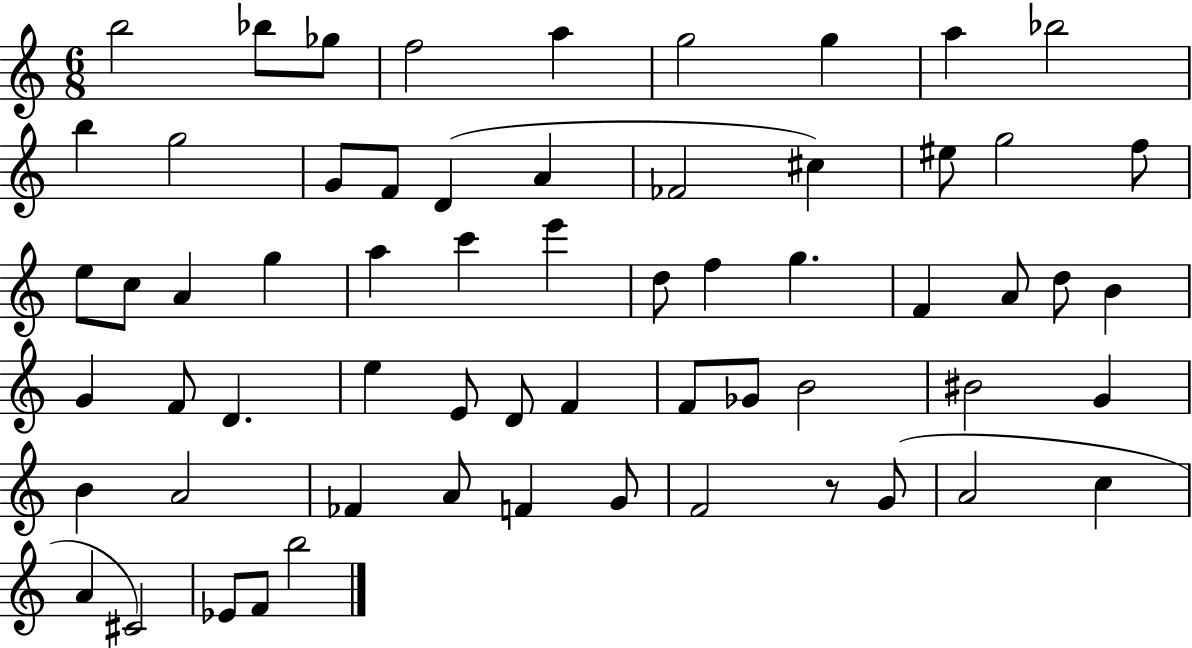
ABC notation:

X:1
T:
M:6/8
L:1/8
K:C
b4 _b _g | f4 a2 | g4 g2 | a2 _b4 |
b2 g4 | G F (D2 A2 | _F4 ^c2) | ^e g4 f |
e c A2 g2 | a2 c'2 e'2 | d f2 g3 | F2 A d B2 |
G2 F D3 | e2 E D F2 | F _G B4 | ^B4 G2 |
B2 A4 | _F2 A =F2 G | F4 z (G | A4 c2 |
A2 ^C4) | _E F b4 |]